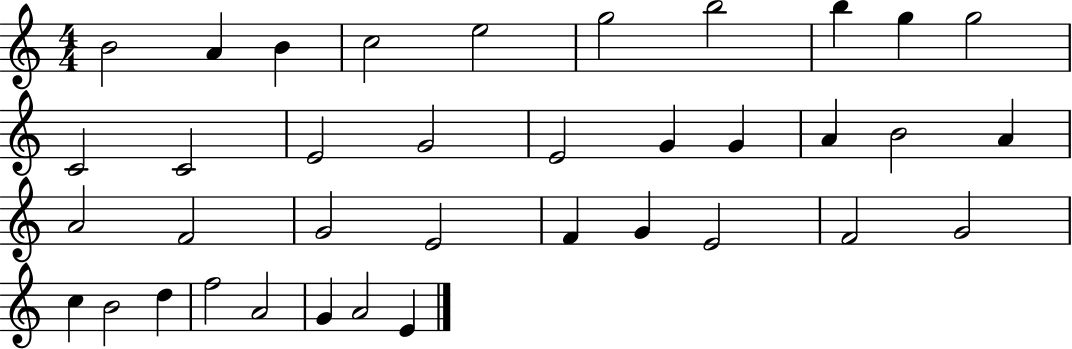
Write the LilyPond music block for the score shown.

{
  \clef treble
  \numericTimeSignature
  \time 4/4
  \key c \major
  b'2 a'4 b'4 | c''2 e''2 | g''2 b''2 | b''4 g''4 g''2 | \break c'2 c'2 | e'2 g'2 | e'2 g'4 g'4 | a'4 b'2 a'4 | \break a'2 f'2 | g'2 e'2 | f'4 g'4 e'2 | f'2 g'2 | \break c''4 b'2 d''4 | f''2 a'2 | g'4 a'2 e'4 | \bar "|."
}